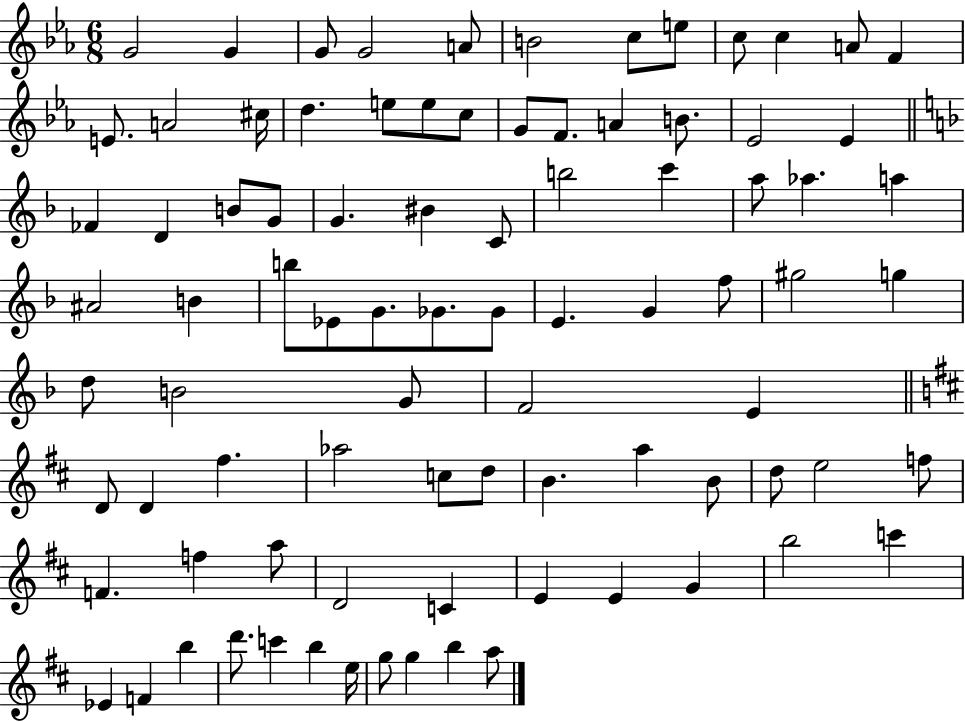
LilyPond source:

{
  \clef treble
  \numericTimeSignature
  \time 6/8
  \key ees \major
  g'2 g'4 | g'8 g'2 a'8 | b'2 c''8 e''8 | c''8 c''4 a'8 f'4 | \break e'8. a'2 cis''16 | d''4. e''8 e''8 c''8 | g'8 f'8. a'4 b'8. | ees'2 ees'4 | \break \bar "||" \break \key d \minor fes'4 d'4 b'8 g'8 | g'4. bis'4 c'8 | b''2 c'''4 | a''8 aes''4. a''4 | \break ais'2 b'4 | b''8 ees'8 g'8. ges'8. ges'8 | e'4. g'4 f''8 | gis''2 g''4 | \break d''8 b'2 g'8 | f'2 e'4 | \bar "||" \break \key d \major d'8 d'4 fis''4. | aes''2 c''8 d''8 | b'4. a''4 b'8 | d''8 e''2 f''8 | \break f'4. f''4 a''8 | d'2 c'4 | e'4 e'4 g'4 | b''2 c'''4 | \break ees'4 f'4 b''4 | d'''8. c'''4 b''4 e''16 | g''8 g''4 b''4 a''8 | \bar "|."
}